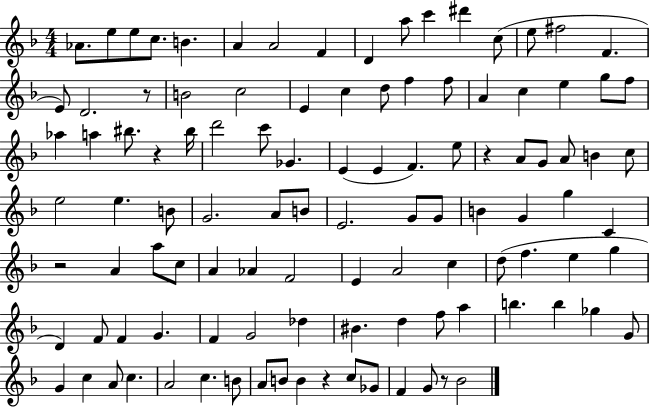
{
  \clef treble
  \numericTimeSignature
  \time 4/4
  \key f \major
  aes'8. e''8 e''8 c''8. b'4. | a'4 a'2 f'4 | d'4 a''8 c'''4 dis'''4 c''8( | e''8 fis''2 f'4. | \break e'8) d'2. r8 | b'2 c''2 | e'4 c''4 d''8 f''4 f''8 | a'4 c''4 e''4 g''8 f''8 | \break aes''4 a''4 bis''8. r4 bis''16 | d'''2 c'''8 ges'4. | e'4( e'4 f'4.) e''8 | r4 a'8 g'8 a'8 b'4 c''8 | \break e''2 e''4. b'8 | g'2. a'8 b'8 | e'2. g'8 g'8 | b'4 g'4 g''4 c'4 | \break r2 a'4 a''8 c''8 | a'4 aes'4 f'2 | e'4 a'2 c''4 | d''8( f''4. e''4 g''4 | \break d'4) f'8 f'4 g'4. | f'4 g'2 des''4 | bis'4. d''4 f''8 a''4 | b''4. b''4 ges''4 g'8 | \break g'4 c''4 a'8 c''4. | a'2 c''4. b'8 | a'8 b'8 b'4 r4 c''8 ges'8 | f'4 g'8 r8 bes'2 | \break \bar "|."
}